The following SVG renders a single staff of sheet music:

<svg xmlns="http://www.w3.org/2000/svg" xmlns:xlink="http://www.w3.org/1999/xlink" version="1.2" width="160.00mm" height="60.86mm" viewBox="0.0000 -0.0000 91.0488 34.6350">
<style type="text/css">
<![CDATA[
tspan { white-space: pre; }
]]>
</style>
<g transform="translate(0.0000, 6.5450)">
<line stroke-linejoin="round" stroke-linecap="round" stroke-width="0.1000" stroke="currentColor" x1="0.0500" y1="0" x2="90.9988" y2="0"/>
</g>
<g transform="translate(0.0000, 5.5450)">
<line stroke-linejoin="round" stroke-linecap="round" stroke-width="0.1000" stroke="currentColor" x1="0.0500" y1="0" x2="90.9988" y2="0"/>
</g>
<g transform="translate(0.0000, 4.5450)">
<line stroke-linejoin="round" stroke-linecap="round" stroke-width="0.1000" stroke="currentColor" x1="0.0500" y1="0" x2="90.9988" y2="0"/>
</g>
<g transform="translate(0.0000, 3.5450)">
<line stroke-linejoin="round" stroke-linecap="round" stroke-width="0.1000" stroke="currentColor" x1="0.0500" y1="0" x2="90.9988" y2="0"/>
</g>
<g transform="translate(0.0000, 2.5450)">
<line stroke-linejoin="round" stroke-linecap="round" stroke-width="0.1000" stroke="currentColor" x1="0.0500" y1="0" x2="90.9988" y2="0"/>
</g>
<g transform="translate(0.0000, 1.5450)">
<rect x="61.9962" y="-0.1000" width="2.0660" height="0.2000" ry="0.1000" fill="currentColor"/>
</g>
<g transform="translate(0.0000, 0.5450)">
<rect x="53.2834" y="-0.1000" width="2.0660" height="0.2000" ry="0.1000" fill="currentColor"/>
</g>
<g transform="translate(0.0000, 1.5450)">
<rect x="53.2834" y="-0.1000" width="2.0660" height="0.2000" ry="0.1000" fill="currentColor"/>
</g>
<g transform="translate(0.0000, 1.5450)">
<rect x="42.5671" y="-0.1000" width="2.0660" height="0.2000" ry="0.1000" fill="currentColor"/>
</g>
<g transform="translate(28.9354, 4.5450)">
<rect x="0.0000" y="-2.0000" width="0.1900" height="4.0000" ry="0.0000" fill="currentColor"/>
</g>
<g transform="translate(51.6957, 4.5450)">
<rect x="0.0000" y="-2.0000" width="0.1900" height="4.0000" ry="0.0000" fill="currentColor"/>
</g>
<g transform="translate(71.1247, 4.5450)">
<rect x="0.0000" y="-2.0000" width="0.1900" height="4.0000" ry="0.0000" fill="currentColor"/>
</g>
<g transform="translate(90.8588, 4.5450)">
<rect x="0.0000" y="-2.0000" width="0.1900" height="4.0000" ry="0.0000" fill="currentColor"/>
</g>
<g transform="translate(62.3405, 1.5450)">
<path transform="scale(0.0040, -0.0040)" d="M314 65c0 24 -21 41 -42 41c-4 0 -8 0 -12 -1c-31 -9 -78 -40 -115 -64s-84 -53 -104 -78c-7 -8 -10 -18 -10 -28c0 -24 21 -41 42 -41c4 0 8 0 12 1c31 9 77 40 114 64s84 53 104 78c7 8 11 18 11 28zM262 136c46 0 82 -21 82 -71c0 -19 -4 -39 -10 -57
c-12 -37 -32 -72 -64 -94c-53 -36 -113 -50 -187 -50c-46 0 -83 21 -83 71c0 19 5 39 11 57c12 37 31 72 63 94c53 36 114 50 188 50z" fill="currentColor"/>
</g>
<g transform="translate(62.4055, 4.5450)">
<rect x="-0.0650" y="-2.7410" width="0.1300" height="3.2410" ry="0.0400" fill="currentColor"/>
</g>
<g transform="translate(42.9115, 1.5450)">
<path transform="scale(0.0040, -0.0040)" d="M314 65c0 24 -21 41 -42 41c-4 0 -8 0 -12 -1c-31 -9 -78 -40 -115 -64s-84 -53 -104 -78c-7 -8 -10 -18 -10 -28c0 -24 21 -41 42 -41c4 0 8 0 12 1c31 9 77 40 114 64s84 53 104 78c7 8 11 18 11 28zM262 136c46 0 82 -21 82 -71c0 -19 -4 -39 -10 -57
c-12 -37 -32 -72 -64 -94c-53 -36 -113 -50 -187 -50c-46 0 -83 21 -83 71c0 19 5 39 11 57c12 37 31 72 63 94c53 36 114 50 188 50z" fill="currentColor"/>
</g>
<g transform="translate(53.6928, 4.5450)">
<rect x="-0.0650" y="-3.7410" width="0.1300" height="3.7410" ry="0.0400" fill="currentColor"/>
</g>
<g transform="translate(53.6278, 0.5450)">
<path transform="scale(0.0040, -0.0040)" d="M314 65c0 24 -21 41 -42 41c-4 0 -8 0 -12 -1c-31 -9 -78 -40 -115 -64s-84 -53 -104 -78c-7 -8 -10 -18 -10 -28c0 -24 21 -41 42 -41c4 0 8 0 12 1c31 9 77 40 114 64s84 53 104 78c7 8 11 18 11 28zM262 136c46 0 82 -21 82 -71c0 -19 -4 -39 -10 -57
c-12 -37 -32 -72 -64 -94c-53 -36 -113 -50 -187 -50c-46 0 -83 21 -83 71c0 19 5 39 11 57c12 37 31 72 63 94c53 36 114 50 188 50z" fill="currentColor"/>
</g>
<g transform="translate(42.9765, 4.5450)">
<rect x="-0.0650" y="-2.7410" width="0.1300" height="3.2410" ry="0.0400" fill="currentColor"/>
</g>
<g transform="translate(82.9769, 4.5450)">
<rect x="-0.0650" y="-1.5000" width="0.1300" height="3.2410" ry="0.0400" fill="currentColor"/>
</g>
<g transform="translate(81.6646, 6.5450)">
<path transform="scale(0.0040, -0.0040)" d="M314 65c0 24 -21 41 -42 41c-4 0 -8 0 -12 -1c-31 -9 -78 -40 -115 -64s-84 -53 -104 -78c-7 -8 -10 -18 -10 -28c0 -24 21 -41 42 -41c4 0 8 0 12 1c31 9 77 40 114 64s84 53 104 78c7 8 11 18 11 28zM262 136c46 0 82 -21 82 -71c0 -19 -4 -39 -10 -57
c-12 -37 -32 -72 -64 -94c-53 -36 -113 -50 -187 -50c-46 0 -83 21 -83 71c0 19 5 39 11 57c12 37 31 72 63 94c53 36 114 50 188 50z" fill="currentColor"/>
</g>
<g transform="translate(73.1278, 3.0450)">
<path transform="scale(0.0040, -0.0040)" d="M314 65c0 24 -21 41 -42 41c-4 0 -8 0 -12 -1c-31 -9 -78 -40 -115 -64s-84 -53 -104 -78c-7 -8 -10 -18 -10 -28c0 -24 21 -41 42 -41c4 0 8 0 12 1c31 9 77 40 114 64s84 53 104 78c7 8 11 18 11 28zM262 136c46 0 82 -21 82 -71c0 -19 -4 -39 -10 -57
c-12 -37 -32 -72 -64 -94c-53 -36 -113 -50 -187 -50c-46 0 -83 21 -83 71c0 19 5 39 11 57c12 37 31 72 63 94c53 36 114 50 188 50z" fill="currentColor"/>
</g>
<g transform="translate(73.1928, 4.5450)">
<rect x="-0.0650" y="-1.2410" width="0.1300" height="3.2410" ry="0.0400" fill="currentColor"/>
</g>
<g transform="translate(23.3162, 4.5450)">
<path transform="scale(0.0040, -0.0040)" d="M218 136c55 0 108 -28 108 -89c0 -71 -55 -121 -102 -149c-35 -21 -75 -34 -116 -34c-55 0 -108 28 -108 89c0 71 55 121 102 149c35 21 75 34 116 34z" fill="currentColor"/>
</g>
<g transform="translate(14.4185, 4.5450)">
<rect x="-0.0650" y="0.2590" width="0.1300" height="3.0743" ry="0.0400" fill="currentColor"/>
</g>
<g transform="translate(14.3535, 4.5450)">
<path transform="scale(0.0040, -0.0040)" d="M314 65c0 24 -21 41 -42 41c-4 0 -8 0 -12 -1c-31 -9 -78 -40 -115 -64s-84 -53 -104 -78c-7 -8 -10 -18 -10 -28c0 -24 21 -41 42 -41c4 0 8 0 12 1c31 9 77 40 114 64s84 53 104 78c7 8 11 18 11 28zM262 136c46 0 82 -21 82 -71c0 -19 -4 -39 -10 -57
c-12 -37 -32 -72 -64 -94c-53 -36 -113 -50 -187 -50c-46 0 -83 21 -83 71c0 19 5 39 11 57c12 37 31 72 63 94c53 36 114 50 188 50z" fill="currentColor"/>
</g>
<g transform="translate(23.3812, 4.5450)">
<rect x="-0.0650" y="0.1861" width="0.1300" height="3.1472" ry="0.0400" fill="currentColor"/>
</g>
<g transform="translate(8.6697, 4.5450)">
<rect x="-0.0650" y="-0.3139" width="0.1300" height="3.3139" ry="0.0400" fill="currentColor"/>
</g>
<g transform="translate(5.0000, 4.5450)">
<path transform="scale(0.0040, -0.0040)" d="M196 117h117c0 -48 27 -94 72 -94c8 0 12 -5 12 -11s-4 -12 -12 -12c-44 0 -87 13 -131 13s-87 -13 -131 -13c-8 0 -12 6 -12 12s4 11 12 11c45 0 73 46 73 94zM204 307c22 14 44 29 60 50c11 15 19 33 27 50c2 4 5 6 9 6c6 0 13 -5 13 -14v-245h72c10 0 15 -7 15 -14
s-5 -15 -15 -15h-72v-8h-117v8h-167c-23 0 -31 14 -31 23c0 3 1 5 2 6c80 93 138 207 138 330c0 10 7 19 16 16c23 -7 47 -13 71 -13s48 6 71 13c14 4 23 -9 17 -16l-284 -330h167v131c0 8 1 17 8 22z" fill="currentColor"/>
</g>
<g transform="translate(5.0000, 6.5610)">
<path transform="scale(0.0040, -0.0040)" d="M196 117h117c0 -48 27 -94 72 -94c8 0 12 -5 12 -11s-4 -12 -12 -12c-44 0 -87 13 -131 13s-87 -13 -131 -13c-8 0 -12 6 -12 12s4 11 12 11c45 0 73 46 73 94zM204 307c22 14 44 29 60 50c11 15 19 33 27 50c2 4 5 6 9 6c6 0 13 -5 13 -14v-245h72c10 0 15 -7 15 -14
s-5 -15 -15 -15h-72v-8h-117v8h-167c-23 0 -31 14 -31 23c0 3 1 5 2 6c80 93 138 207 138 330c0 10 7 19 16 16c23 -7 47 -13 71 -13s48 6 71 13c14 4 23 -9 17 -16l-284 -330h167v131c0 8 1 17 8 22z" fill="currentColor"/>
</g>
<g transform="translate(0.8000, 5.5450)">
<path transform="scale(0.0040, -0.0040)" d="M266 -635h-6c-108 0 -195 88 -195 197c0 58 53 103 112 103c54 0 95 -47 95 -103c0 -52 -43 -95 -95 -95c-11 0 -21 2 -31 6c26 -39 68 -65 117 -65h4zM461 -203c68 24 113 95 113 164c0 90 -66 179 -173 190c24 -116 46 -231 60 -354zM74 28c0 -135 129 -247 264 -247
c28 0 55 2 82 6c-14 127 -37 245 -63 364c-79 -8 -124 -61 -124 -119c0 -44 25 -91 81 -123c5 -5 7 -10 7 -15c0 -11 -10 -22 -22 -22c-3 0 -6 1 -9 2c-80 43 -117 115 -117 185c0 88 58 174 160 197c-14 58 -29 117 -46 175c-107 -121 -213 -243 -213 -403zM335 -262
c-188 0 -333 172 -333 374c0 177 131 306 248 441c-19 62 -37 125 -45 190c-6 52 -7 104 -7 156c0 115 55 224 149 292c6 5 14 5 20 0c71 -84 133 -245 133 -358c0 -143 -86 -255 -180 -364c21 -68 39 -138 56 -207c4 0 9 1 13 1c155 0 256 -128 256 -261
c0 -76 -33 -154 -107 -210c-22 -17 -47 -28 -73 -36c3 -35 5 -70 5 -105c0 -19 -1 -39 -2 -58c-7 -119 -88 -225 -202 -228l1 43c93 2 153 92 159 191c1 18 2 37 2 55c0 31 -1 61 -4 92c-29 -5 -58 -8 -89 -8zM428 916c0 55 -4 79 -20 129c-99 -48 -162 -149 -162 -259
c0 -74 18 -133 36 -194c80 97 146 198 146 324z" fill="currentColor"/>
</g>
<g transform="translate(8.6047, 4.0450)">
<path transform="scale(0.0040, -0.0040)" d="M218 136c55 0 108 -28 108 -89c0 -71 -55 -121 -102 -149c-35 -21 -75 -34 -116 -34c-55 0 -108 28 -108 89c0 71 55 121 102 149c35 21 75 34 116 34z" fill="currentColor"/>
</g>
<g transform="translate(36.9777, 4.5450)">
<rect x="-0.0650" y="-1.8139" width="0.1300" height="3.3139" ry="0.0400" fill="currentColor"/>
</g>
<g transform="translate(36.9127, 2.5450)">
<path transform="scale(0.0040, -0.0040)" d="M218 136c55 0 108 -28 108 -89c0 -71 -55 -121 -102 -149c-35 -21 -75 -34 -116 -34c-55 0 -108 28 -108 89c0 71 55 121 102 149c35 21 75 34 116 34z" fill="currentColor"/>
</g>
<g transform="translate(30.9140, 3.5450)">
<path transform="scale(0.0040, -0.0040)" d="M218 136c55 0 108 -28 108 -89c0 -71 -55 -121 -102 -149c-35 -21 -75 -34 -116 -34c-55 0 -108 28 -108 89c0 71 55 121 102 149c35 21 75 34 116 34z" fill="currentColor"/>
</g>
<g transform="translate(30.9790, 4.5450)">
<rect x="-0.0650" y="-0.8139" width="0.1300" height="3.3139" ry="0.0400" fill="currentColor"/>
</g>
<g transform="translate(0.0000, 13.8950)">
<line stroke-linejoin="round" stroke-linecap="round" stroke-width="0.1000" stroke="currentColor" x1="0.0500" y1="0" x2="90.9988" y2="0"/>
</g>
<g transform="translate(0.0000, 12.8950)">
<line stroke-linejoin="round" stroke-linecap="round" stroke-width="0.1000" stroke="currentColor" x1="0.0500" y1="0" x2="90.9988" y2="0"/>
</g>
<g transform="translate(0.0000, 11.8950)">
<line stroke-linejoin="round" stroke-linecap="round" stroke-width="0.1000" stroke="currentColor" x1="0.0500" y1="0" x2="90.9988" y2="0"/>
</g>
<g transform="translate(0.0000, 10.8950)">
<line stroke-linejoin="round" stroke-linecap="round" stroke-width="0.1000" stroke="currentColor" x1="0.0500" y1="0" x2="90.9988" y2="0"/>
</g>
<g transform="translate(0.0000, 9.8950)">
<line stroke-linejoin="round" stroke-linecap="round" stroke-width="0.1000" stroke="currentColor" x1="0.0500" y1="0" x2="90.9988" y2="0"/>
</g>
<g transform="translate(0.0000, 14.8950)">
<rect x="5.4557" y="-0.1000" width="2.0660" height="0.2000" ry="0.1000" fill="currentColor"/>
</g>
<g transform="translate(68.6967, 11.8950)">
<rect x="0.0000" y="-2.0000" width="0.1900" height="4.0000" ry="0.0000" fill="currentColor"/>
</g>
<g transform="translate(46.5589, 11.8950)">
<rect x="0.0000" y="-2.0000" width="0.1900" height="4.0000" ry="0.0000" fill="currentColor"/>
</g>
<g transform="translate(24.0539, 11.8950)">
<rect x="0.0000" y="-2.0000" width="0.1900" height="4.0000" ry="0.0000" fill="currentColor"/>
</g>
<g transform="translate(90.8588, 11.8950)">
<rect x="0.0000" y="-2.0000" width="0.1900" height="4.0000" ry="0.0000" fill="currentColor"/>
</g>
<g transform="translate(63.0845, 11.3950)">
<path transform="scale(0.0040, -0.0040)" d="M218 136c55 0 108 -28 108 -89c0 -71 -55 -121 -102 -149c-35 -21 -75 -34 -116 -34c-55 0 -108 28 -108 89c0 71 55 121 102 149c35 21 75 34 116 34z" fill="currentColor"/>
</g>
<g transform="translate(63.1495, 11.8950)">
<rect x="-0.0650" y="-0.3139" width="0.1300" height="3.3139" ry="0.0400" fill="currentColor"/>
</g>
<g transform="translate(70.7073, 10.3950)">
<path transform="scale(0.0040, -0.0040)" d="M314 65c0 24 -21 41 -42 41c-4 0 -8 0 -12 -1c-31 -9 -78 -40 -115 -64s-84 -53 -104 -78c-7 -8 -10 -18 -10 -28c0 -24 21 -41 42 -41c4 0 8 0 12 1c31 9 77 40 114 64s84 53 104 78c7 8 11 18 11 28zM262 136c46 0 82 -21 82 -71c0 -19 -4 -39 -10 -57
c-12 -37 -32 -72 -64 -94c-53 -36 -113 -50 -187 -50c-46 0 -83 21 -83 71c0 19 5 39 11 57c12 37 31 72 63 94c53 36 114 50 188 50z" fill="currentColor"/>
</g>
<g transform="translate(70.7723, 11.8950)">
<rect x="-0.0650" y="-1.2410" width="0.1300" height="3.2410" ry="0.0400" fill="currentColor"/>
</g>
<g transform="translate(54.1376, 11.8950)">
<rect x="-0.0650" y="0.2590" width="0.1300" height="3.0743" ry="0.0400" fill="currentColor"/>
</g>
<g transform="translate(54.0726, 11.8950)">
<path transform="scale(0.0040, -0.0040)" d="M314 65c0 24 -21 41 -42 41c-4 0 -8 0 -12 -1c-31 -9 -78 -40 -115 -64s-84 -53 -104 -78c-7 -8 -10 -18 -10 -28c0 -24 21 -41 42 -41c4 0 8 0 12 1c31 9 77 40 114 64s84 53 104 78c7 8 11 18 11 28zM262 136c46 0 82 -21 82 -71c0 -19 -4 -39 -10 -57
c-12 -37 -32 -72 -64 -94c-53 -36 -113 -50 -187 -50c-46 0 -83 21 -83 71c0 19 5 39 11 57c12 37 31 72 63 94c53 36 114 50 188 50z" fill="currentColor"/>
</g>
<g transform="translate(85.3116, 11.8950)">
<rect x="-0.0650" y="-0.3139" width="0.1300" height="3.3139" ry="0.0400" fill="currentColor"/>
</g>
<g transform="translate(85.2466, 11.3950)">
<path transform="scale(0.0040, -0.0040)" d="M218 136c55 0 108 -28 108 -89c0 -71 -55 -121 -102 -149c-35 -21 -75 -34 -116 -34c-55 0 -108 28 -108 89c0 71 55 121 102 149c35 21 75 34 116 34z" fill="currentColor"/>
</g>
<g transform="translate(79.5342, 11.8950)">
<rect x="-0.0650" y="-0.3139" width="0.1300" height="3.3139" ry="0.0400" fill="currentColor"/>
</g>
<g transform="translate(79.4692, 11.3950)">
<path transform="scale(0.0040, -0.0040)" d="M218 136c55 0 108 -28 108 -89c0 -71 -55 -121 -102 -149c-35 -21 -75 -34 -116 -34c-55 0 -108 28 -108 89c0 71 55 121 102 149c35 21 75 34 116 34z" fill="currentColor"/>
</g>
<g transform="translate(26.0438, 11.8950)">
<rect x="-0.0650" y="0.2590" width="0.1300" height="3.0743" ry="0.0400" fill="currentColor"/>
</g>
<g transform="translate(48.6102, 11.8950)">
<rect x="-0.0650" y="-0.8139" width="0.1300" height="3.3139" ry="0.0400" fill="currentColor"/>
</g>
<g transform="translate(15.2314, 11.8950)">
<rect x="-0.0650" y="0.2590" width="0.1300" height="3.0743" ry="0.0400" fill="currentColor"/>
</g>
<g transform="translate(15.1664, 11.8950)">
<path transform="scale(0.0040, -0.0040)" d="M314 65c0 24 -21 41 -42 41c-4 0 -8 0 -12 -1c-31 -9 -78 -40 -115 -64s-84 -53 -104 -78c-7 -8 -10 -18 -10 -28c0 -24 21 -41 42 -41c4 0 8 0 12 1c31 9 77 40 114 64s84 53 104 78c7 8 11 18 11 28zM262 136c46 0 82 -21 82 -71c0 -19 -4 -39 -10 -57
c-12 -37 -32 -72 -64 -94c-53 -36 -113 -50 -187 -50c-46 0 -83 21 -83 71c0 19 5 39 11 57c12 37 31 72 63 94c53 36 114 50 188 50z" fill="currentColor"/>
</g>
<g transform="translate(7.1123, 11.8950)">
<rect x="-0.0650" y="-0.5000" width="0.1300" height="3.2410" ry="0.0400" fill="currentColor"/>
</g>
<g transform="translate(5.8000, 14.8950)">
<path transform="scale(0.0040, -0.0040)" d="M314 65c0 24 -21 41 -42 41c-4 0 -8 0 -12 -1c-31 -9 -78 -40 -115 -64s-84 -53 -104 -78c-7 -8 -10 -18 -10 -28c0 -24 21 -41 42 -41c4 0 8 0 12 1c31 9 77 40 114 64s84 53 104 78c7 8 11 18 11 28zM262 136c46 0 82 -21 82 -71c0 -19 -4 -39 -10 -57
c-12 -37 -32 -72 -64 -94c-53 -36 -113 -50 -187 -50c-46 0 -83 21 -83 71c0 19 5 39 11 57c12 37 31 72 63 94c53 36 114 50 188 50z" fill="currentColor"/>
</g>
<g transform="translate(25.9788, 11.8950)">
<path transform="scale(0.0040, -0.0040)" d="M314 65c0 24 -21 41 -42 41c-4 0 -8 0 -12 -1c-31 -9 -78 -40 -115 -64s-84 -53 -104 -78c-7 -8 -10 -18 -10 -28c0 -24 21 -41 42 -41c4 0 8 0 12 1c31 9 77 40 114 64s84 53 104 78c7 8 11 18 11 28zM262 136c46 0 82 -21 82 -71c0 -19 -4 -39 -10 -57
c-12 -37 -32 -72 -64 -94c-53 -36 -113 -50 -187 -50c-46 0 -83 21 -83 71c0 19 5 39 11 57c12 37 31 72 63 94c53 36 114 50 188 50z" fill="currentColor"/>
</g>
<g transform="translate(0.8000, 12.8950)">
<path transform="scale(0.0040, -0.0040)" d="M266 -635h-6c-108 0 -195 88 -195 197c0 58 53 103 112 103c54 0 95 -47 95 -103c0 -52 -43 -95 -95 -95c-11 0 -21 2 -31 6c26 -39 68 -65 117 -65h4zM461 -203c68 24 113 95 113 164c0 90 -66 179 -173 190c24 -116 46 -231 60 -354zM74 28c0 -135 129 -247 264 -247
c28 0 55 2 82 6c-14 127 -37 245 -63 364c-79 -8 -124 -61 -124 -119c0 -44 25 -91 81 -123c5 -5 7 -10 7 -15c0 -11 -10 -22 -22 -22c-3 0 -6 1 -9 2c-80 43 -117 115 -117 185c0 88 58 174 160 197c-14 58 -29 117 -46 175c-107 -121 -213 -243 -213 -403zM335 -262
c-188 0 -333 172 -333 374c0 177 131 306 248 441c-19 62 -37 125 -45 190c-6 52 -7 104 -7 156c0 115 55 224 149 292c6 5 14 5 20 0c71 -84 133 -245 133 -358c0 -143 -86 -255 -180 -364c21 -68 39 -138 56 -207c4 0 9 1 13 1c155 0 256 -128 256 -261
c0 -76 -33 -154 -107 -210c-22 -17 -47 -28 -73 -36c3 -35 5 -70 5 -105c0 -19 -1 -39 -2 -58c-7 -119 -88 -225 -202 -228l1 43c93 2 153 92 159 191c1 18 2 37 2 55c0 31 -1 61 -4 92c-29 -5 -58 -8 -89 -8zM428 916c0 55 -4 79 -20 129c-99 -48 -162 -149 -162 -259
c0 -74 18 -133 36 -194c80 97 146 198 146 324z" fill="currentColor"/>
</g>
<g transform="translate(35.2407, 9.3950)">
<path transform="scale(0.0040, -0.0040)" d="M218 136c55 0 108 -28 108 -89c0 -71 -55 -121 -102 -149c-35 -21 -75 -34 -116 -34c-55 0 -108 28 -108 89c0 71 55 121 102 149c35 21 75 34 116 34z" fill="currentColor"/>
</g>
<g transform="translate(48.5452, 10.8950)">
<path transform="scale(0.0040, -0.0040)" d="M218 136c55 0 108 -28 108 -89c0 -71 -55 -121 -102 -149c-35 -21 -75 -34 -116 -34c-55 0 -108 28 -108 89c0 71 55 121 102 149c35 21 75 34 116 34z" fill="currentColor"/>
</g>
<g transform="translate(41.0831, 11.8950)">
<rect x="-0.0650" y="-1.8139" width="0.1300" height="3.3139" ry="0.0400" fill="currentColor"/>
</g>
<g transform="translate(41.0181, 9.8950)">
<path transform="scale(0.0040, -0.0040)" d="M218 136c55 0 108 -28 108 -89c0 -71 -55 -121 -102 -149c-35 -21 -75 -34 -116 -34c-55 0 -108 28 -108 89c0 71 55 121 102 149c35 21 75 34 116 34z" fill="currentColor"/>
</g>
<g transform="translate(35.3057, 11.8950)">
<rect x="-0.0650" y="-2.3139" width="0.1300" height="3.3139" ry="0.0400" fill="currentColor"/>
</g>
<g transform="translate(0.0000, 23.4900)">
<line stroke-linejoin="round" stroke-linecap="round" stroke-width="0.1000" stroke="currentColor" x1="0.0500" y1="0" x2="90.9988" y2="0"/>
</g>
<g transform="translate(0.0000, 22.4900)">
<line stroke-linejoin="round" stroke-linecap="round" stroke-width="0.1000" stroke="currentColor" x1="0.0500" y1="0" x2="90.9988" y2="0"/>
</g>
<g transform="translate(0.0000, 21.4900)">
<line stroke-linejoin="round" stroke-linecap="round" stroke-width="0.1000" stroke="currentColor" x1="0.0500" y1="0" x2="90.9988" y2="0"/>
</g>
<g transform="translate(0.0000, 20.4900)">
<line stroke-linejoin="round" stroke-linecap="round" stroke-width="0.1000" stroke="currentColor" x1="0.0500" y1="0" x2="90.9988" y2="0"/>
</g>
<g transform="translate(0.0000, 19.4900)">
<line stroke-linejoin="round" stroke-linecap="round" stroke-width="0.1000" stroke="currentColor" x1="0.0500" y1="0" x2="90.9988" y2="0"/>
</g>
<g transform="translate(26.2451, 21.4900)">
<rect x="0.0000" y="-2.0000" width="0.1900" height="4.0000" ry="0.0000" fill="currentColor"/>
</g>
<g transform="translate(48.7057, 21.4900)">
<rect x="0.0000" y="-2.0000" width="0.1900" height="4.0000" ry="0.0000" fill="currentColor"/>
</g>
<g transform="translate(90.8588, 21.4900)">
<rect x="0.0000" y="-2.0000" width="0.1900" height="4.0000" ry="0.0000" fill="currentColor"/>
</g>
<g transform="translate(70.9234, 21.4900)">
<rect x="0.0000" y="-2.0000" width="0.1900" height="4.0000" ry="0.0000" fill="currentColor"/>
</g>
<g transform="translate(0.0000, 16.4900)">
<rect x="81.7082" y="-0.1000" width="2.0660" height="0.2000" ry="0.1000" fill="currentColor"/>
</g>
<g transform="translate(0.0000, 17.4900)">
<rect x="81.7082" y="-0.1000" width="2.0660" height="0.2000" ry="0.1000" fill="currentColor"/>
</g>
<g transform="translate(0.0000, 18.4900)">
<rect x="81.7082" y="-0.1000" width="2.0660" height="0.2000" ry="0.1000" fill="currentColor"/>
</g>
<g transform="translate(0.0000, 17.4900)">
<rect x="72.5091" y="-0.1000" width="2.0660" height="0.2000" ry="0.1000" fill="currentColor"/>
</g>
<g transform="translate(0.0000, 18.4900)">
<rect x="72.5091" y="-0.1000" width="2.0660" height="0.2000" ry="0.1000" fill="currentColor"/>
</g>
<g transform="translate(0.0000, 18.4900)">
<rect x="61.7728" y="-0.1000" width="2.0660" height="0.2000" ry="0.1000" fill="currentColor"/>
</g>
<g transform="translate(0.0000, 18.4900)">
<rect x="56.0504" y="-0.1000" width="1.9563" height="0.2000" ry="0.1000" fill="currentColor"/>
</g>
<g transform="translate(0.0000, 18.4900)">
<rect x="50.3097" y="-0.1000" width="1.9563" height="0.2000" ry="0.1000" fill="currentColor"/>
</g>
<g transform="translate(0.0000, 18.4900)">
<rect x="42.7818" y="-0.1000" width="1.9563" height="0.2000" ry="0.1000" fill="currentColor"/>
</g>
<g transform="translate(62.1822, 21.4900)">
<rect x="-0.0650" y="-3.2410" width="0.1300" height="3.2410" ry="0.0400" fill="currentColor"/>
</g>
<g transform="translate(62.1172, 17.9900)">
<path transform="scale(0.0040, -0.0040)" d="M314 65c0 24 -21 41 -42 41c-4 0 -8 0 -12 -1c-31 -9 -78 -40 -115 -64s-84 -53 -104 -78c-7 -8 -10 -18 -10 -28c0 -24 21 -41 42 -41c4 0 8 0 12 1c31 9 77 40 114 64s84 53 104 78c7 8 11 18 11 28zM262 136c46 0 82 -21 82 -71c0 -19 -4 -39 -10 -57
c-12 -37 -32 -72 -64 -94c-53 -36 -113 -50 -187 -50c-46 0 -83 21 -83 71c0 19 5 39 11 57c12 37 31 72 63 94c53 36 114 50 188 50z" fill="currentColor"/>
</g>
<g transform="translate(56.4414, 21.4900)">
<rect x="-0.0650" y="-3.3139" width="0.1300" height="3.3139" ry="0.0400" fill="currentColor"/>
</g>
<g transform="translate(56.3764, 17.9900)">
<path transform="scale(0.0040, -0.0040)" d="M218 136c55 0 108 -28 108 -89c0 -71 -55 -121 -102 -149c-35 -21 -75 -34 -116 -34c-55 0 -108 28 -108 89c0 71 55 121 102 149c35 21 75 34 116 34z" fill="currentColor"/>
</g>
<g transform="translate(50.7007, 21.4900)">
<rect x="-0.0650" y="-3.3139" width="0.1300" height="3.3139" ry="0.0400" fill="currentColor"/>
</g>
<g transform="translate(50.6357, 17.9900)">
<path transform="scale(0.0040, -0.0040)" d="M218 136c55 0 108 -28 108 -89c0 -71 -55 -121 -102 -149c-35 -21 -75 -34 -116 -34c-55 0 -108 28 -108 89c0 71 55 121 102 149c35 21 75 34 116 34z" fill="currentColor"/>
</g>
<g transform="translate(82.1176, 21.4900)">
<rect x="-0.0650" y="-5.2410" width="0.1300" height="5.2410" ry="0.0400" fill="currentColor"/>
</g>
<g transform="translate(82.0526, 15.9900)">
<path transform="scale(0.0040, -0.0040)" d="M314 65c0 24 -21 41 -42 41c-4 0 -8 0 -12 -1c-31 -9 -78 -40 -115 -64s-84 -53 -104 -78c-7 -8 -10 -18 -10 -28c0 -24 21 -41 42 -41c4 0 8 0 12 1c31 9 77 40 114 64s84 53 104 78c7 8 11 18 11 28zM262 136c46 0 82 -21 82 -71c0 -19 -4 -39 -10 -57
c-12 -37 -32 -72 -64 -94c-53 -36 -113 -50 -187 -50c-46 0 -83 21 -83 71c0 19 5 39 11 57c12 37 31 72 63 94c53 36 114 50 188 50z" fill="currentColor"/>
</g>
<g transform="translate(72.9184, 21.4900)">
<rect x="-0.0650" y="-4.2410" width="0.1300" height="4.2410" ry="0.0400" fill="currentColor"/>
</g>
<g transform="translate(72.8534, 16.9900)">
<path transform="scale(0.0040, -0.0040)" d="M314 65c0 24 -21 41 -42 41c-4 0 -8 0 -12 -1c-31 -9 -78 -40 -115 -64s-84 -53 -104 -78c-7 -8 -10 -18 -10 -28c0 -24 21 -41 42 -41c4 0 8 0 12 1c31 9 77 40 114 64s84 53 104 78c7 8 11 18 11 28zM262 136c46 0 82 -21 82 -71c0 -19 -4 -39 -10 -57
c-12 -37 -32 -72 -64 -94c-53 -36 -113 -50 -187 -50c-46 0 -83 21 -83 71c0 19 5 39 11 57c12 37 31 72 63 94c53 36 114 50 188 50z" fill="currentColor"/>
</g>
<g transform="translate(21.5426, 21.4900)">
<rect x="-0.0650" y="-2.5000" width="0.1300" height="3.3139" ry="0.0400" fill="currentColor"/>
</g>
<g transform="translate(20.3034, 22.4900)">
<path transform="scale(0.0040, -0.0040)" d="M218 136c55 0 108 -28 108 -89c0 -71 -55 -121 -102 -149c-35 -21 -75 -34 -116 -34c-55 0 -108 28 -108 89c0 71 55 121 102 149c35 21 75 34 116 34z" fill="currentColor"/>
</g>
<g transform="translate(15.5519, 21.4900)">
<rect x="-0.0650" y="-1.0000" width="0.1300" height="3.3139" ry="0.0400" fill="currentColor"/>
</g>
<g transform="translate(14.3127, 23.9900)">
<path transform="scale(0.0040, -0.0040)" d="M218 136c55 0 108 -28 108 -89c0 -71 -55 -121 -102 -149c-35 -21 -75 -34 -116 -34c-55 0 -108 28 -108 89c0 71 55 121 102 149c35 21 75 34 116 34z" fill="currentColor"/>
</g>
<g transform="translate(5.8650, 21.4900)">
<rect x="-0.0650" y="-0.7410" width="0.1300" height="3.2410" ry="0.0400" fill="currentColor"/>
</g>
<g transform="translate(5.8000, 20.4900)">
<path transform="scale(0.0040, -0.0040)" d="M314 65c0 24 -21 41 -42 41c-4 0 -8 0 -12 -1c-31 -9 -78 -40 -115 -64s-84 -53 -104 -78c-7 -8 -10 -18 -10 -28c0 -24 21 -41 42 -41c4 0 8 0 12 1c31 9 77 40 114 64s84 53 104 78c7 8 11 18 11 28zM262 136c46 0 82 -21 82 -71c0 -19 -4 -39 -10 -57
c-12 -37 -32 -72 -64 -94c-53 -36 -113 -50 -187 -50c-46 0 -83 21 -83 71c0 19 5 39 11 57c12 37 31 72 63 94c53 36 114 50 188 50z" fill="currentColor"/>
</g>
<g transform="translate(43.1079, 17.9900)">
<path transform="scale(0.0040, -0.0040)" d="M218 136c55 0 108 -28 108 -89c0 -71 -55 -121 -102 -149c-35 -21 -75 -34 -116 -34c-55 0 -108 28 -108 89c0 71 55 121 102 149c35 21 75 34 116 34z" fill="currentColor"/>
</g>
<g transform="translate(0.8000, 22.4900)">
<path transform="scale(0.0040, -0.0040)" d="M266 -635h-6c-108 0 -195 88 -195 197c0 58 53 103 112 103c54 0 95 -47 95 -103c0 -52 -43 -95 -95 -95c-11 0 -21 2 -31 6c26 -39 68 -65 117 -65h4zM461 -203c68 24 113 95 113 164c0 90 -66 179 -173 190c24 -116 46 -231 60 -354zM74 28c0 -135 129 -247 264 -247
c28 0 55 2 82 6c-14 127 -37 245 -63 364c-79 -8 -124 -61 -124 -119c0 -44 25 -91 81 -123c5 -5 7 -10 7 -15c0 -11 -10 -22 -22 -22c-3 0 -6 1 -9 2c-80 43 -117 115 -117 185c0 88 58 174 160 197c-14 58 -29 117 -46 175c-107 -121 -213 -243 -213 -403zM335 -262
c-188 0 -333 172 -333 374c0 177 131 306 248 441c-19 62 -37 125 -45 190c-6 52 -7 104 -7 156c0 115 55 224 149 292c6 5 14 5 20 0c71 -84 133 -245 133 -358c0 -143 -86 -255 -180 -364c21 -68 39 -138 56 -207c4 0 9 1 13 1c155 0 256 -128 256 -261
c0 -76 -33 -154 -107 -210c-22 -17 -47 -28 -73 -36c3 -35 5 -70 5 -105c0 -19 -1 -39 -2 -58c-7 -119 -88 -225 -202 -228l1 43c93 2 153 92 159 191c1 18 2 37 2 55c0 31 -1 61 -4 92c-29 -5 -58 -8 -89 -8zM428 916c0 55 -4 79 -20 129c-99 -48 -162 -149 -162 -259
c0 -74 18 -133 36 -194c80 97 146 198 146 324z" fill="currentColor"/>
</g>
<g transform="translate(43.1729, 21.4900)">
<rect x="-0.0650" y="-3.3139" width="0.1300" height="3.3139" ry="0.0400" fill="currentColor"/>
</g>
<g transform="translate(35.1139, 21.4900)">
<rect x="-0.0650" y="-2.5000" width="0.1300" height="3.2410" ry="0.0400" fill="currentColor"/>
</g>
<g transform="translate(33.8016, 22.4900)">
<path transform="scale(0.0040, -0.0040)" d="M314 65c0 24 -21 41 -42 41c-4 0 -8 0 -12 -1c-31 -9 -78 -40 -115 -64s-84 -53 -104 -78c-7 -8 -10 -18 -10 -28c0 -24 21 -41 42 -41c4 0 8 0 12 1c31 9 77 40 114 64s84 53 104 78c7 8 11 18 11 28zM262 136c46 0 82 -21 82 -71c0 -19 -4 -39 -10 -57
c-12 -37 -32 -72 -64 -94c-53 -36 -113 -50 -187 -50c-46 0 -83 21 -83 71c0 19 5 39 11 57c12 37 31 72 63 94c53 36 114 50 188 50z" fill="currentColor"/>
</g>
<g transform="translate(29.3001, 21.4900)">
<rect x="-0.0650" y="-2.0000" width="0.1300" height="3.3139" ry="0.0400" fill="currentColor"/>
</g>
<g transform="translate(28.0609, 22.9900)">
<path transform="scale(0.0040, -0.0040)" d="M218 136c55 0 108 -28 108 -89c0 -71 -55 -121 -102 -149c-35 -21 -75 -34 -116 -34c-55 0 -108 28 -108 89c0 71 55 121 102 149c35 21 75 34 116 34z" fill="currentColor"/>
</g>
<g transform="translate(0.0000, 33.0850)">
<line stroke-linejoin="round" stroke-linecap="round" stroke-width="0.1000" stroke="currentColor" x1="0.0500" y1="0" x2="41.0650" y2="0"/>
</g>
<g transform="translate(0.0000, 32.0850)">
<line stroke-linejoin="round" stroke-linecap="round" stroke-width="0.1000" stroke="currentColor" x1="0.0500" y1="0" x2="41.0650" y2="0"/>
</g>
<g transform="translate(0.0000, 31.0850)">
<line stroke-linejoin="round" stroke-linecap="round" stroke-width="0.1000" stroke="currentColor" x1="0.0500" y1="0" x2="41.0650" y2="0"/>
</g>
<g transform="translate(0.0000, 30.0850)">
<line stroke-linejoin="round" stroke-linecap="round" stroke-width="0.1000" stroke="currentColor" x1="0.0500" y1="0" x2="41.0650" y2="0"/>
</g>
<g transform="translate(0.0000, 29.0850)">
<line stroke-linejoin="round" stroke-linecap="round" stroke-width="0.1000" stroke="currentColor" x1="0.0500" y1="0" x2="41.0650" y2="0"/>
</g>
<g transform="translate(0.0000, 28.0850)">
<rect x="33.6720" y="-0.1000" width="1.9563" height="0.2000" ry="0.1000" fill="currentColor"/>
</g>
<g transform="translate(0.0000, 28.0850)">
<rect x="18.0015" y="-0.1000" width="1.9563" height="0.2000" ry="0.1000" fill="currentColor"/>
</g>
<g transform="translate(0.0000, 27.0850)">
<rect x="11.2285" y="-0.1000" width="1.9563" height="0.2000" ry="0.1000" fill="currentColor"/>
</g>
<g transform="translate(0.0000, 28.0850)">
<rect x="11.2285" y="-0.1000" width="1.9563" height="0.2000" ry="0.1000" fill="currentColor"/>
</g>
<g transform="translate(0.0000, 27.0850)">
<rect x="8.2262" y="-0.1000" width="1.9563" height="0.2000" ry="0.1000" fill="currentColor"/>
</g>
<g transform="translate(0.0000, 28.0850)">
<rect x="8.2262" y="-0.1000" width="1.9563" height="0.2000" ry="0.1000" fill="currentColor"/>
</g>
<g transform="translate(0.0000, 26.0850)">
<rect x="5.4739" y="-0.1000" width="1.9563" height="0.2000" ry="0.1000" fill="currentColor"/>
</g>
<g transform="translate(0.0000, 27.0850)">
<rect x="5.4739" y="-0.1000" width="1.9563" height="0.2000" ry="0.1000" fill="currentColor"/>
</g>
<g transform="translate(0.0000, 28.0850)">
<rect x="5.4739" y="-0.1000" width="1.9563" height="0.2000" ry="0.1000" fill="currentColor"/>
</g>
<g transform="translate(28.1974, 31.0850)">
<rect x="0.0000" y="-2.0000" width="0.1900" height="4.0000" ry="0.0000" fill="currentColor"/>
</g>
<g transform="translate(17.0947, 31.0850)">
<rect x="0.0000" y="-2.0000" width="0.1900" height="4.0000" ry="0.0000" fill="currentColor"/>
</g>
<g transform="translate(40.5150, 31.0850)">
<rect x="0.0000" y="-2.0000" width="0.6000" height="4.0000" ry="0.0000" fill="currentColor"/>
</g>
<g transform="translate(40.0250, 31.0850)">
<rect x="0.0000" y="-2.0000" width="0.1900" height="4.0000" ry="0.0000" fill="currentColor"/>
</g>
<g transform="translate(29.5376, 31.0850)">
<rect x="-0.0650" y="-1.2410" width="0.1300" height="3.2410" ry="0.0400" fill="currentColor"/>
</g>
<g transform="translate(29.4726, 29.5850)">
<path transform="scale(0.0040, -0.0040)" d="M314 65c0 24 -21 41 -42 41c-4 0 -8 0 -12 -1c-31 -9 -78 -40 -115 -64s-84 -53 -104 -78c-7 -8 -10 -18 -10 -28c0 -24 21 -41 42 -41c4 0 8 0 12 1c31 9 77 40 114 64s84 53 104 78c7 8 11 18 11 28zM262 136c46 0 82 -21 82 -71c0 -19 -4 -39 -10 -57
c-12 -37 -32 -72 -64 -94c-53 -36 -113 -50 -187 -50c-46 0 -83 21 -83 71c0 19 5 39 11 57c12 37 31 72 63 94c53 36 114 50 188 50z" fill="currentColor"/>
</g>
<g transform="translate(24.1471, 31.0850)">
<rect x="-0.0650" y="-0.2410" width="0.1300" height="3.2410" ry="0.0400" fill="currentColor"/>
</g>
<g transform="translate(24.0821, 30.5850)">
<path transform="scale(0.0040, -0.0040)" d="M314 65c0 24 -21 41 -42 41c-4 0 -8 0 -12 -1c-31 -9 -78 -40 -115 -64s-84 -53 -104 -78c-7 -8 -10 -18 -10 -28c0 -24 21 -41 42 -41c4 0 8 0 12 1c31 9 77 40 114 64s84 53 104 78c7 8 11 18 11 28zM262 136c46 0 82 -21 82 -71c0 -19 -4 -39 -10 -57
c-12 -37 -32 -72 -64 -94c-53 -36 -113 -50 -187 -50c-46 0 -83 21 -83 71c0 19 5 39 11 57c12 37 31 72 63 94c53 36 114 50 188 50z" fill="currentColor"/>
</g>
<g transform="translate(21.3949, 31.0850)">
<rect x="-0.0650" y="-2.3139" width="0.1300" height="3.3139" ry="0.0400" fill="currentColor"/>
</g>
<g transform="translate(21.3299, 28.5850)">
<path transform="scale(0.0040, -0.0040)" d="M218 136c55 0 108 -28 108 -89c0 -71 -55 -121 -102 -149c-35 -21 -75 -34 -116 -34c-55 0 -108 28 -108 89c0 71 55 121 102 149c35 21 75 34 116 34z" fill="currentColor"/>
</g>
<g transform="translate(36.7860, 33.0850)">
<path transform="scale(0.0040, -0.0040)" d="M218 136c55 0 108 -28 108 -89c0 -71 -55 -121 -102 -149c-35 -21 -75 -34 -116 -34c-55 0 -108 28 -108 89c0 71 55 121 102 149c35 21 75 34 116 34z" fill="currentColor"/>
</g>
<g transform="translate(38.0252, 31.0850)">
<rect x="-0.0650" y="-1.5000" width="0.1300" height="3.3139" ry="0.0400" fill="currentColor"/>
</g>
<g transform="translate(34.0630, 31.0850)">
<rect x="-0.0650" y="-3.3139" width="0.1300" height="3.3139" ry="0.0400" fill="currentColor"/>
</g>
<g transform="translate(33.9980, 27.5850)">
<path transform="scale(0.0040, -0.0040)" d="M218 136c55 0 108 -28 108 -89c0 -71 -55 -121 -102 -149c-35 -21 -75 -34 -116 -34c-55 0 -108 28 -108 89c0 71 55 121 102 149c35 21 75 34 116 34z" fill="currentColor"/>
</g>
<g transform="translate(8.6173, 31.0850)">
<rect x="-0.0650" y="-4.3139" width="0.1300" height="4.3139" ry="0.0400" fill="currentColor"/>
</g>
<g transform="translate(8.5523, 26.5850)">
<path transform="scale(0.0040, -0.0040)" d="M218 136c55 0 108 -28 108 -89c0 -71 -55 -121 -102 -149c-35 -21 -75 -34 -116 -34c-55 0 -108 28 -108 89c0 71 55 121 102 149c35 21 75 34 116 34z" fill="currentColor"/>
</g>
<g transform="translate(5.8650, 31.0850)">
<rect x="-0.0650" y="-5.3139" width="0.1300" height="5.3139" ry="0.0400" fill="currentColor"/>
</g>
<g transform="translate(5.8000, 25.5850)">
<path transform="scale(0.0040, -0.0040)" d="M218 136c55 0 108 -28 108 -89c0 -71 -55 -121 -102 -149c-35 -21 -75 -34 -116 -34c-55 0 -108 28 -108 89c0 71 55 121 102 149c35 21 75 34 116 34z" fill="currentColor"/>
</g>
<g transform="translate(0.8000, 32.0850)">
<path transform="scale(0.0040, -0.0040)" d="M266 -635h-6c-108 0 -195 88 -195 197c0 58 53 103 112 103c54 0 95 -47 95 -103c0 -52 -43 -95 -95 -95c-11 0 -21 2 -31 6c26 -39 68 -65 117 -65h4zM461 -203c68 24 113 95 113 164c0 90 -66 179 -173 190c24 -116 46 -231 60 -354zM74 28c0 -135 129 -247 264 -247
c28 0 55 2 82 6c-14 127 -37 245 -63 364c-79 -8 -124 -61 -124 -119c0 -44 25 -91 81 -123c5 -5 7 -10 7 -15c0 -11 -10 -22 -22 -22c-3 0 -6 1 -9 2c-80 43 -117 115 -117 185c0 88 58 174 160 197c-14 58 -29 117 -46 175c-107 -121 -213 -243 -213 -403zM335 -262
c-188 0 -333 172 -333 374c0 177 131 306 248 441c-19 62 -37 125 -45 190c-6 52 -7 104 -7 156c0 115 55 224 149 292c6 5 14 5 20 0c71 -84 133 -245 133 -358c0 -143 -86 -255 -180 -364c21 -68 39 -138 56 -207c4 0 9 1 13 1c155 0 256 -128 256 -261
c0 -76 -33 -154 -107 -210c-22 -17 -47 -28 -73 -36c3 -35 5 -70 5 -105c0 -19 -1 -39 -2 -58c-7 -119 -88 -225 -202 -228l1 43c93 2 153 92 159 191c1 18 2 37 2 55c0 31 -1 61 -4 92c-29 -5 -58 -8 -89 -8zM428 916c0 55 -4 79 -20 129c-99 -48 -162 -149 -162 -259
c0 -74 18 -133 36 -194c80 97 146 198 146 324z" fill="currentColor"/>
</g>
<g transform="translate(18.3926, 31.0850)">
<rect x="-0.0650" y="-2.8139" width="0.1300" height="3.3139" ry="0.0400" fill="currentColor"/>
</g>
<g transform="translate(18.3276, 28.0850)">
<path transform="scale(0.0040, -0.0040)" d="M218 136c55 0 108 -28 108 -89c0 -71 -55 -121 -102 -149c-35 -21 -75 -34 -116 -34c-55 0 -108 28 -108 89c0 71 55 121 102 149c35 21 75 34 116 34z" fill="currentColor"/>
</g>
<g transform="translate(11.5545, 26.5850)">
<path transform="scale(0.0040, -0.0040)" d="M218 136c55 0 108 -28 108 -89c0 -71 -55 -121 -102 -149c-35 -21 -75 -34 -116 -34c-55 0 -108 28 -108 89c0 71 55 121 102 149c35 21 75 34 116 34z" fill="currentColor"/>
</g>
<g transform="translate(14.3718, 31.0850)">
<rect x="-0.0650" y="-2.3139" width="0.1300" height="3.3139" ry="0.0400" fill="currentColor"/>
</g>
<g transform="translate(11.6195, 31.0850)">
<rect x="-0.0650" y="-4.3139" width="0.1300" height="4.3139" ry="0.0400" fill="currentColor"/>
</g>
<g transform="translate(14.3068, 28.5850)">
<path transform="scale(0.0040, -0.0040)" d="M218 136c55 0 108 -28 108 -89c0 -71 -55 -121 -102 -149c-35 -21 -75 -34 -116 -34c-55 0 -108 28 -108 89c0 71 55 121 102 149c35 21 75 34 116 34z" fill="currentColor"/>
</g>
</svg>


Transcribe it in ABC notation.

X:1
T:
M:4/4
L:1/8
K:C
c2 B4 B2 | d2 f2 a4 | c'4 a4 | e4 E4 |
C4 B4 | B4 g2 f2 | d2 B4 c2 | e4 c2 c2 |
d4 D2 G2 | F2 G4 b2 | b2 b2 b4 | d'4 f'4 |
f'2 d'2 d'2 g2 | a2 g2 c4 | e4 b2 E2 |]